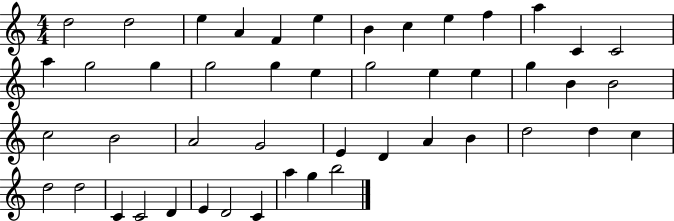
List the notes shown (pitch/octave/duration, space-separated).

D5/h D5/h E5/q A4/q F4/q E5/q B4/q C5/q E5/q F5/q A5/q C4/q C4/h A5/q G5/h G5/q G5/h G5/q E5/q G5/h E5/q E5/q G5/q B4/q B4/h C5/h B4/h A4/h G4/h E4/q D4/q A4/q B4/q D5/h D5/q C5/q D5/h D5/h C4/q C4/h D4/q E4/q D4/h C4/q A5/q G5/q B5/h